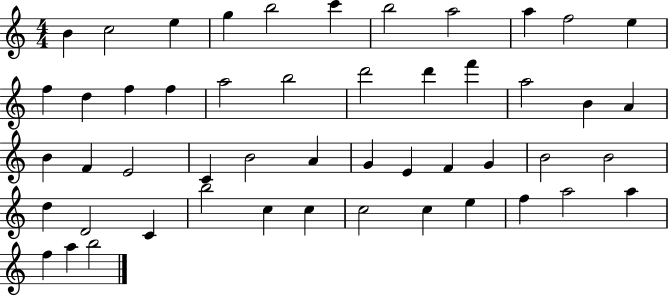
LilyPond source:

{
  \clef treble
  \numericTimeSignature
  \time 4/4
  \key c \major
  b'4 c''2 e''4 | g''4 b''2 c'''4 | b''2 a''2 | a''4 f''2 e''4 | \break f''4 d''4 f''4 f''4 | a''2 b''2 | d'''2 d'''4 f'''4 | a''2 b'4 a'4 | \break b'4 f'4 e'2 | c'4 b'2 a'4 | g'4 e'4 f'4 g'4 | b'2 b'2 | \break d''4 d'2 c'4 | b''2 c''4 c''4 | c''2 c''4 e''4 | f''4 a''2 a''4 | \break f''4 a''4 b''2 | \bar "|."
}